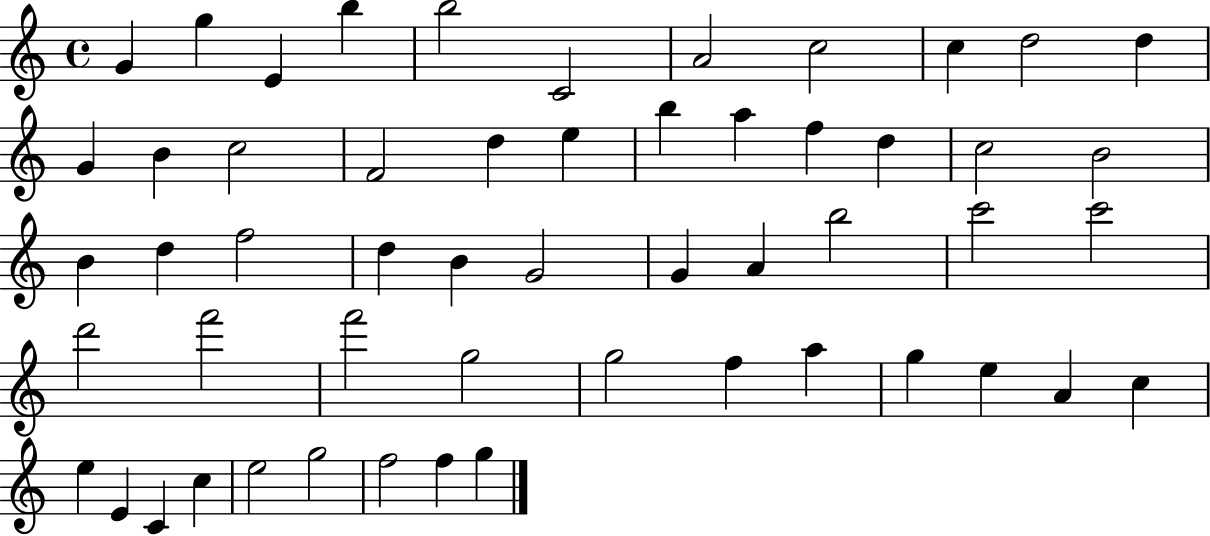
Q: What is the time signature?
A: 4/4